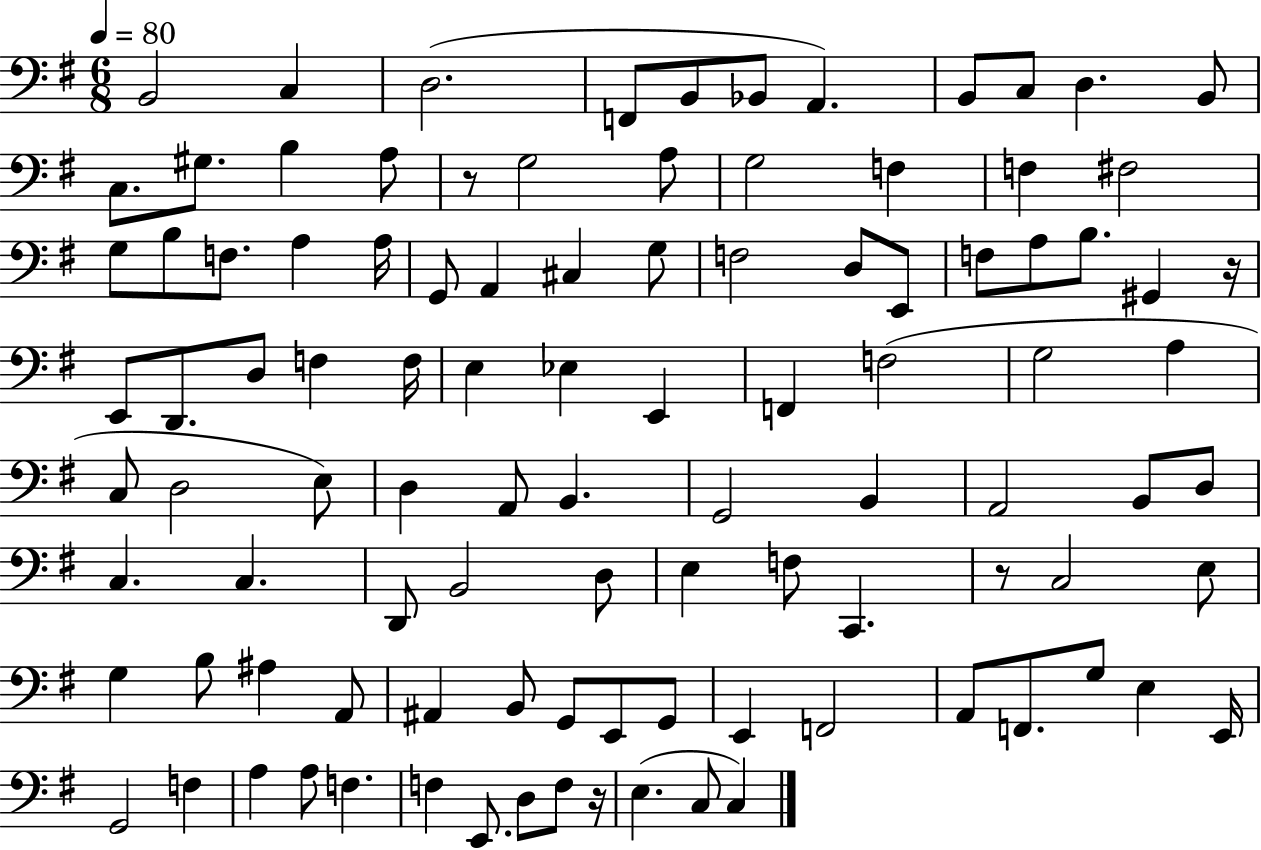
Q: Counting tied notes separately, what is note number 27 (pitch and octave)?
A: G2